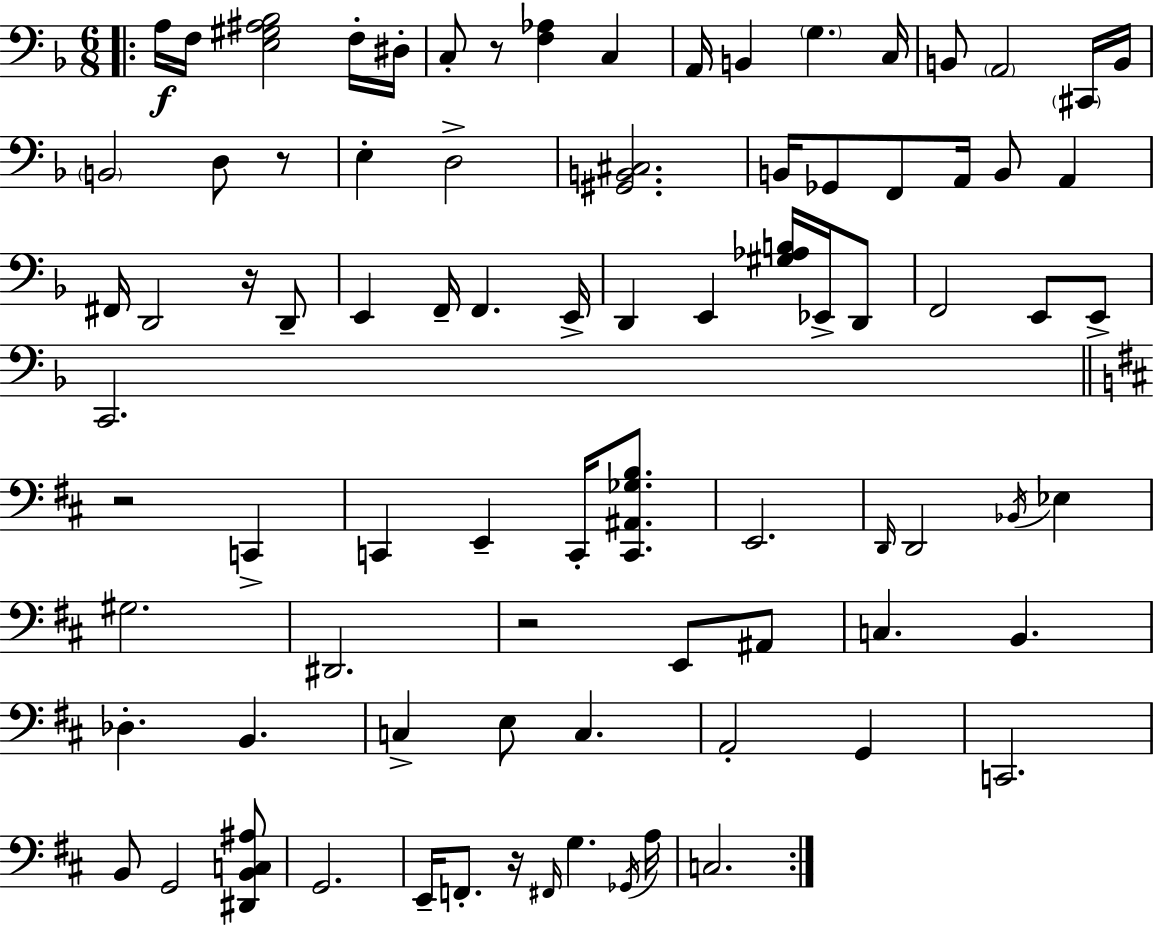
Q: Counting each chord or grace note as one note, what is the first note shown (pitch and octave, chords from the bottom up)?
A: A3